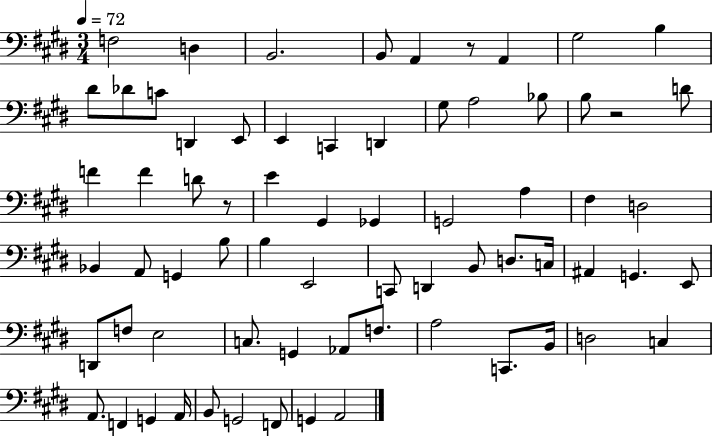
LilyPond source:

{
  \clef bass
  \numericTimeSignature
  \time 3/4
  \key e \major
  \tempo 4 = 72
  f2 d4 | b,2. | b,8 a,4 r8 a,4 | gis2 b4 | \break dis'8 des'8 c'8 d,4 e,8 | e,4 c,4 d,4 | gis8 a2 bes8 | b8 r2 d'8 | \break f'4 f'4 d'8 r8 | e'4 gis,4 ges,4 | g,2 a4 | fis4 d2 | \break bes,4 a,8 g,4 b8 | b4 e,2 | c,8 d,4 b,8 d8. c16 | ais,4 g,4. e,8 | \break d,8 f8 e2 | c8. g,4 aes,8 f8. | a2 c,8. b,16 | d2 c4 | \break a,8. f,4 g,4 a,16 | b,8 g,2 f,8 | g,4 a,2 | \bar "|."
}